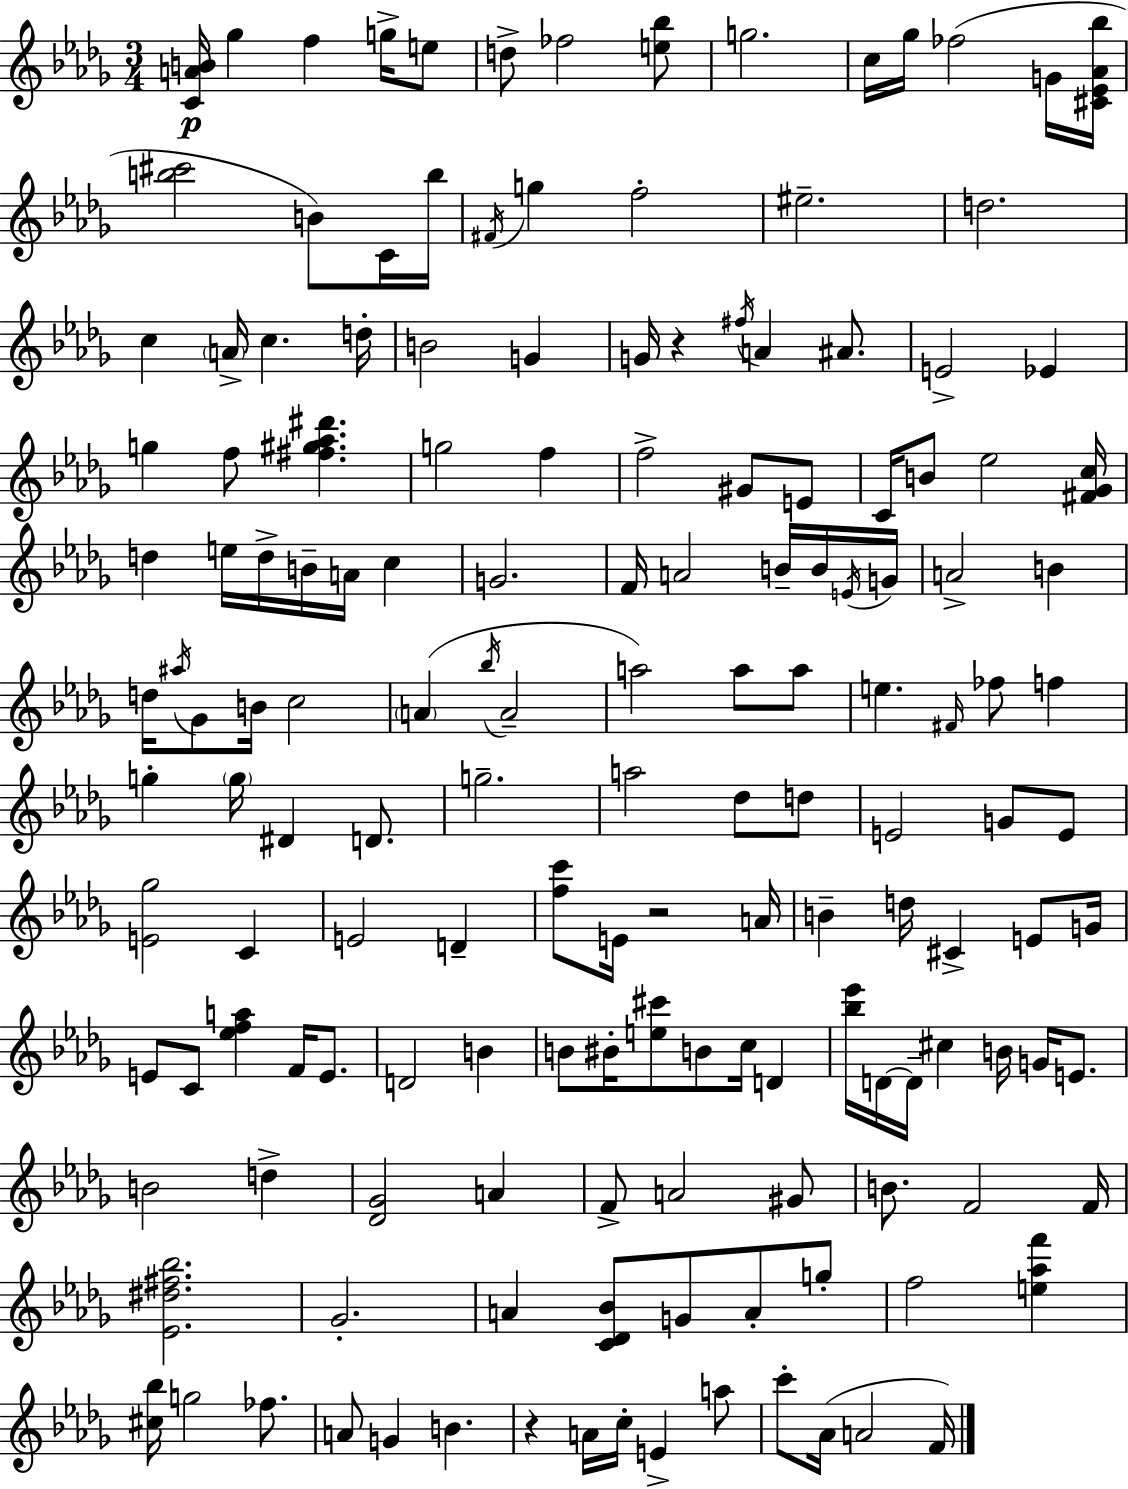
X:1
T:
M:3/4
L:1/8
K:Bbm
!p![C=A=B]/2 g2 f2 !accent!=g/2 =e | !accent!=d _f4 [=eb] | =g6 | c/2 g/2 (_f4 =G/2 [^CEAb]/2 |
[=b^c']4 =B) =C/2 =b/2 | {/^F/2} =g2 .=f4 | !tenuto!^e6 | =d6 |
c2 !accent!=A/2 c3 .=d/2 | =B4 =G2 | =G/2 z2 {/^f/2} =A2 ^A3/2 | !accent!=E4 _E2 |
=g2 f [^f^ga^d']3 | =g4 f2 | !accent!f4 ^G =E | C/2 =B e4 [^FGc]/2 |
=d2 =e/2 !accent!=d/2 !tenuto!=B/2 =A/2 c2 | =G6 | F/2 =A4 !tenuto!=B/2 =B/2 {/=E/2} =G/2 | !accent!=A4 =B2 |
=d/2 {/^a/2} G =B/2 c4 | (=A2 {/b/2} !tenuto!=A4 | =a4) =a =a | =e3 {^F/2} _f =f2 |
.=g2 =g/2 ^D2 =D3/2 | !tenuto!=g6 | =a4 d =d | =E4 =G =E |
[=Eg]4 C2 | =E4 !tenuto!=D2 | [fc'] =E/2 z4 =A/2 | !tenuto!=B2 =d/2 !accent!^C2 =E =G/2 |
=E C [_ef=a]2 F/2 =E3/2 | =D4 =B2 | =B .^B/2 [=e^c'] =B =c/2 =D2 | [be']/2 =D/2- !tenuto!=D/2 ^c2 =B/2 =G/2 =E3/2 |
=B4 !accent!=d2 | [DG]4 =A2 | !accent!F =A4 ^G | =B3/2 F4 F/2 |
[E^d^fb]6 | .G6 | =A2 [CDB] =G .=A .=g | f4 [=eaf']2 |
[^cb]/2 =g4 _f3/2 | =A =G2 =B3 | z2 =A/2 .c/2 !accent!=E2 =a | .c' (A/2 =A4 F/2) |]